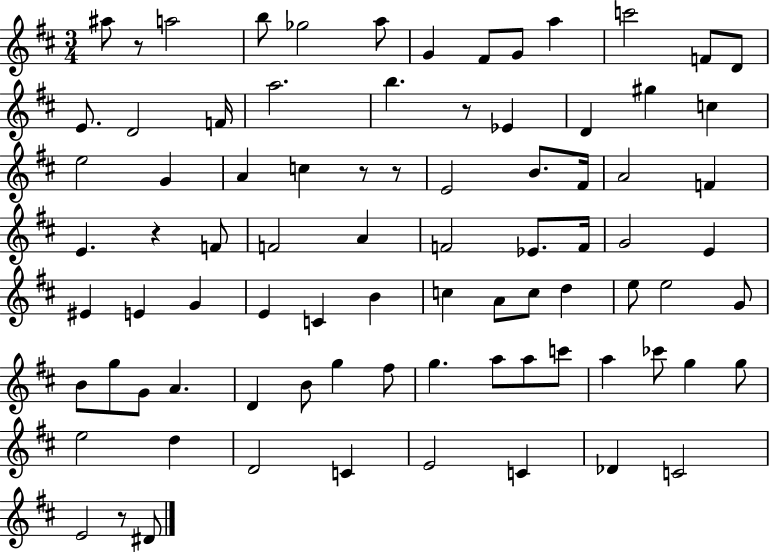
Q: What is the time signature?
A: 3/4